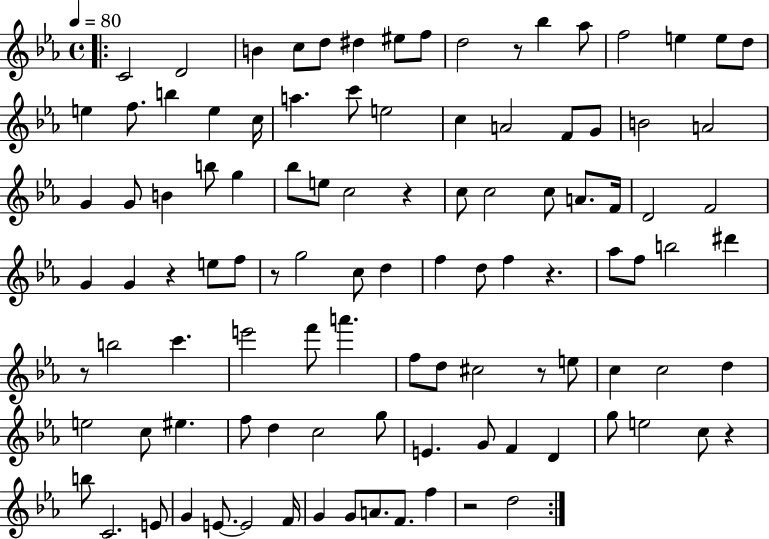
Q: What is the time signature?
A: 4/4